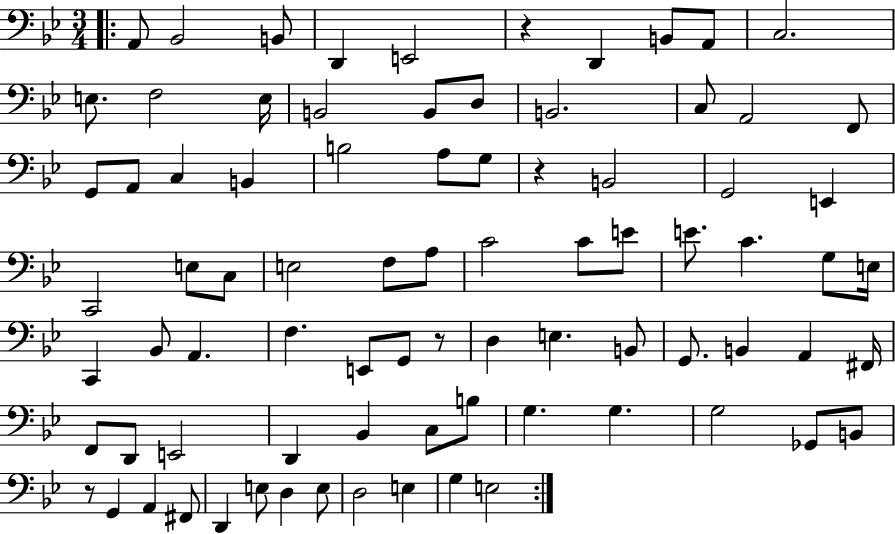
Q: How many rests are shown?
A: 4